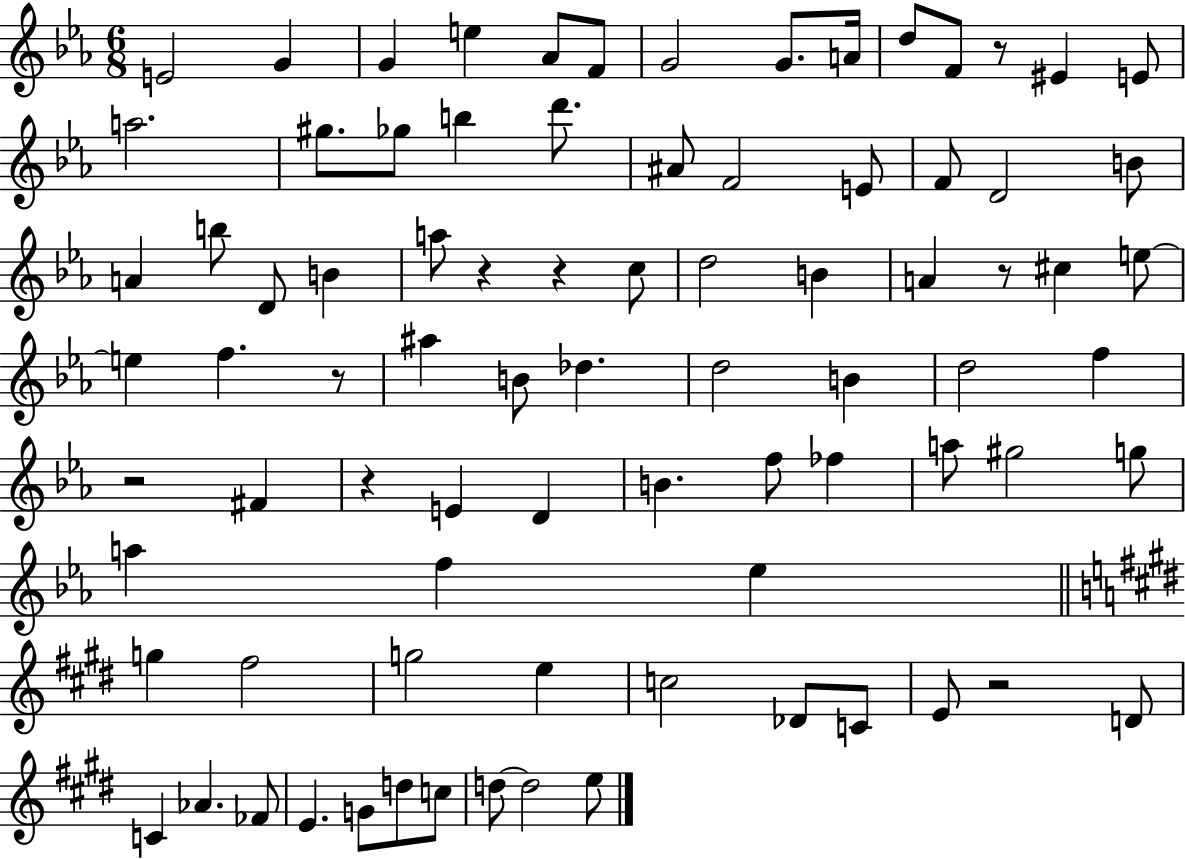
{
  \clef treble
  \numericTimeSignature
  \time 6/8
  \key ees \major
  e'2 g'4 | g'4 e''4 aes'8 f'8 | g'2 g'8. a'16 | d''8 f'8 r8 eis'4 e'8 | \break a''2. | gis''8. ges''8 b''4 d'''8. | ais'8 f'2 e'8 | f'8 d'2 b'8 | \break a'4 b''8 d'8 b'4 | a''8 r4 r4 c''8 | d''2 b'4 | a'4 r8 cis''4 e''8~ | \break e''4 f''4. r8 | ais''4 b'8 des''4. | d''2 b'4 | d''2 f''4 | \break r2 fis'4 | r4 e'4 d'4 | b'4. f''8 fes''4 | a''8 gis''2 g''8 | \break a''4 f''4 ees''4 | \bar "||" \break \key e \major g''4 fis''2 | g''2 e''4 | c''2 des'8 c'8 | e'8 r2 d'8 | \break c'4 aes'4. fes'8 | e'4. g'8 d''8 c''8 | d''8~ d''2 e''8 | \bar "|."
}